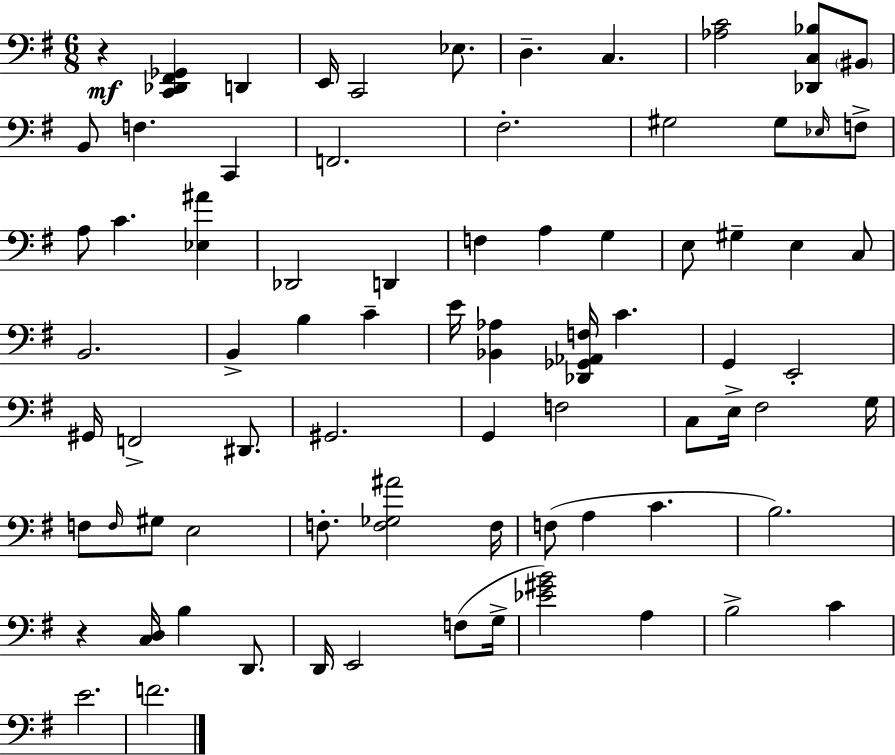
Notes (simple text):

R/q [C2,Db2,F#2,Gb2]/q D2/q E2/s C2/h Eb3/e. D3/q. C3/q. [Ab3,C4]/h [Db2,C3,Bb3]/e B#2/e B2/e F3/q. C2/q F2/h. F#3/h. G#3/h G#3/e {Eb3/s} F3/e A3/e C4/q. [Eb3,A#4]/q Db2/h D2/q F3/q A3/q G3/q E3/e G#3/q E3/q C3/e B2/h. B2/q B3/q C4/q E4/s [Bb2,Ab3]/q [Db2,Gb2,Ab2,F3]/s C4/q. G2/q E2/h G#2/s F2/h D#2/e. G#2/h. G2/q F3/h C3/e E3/s F#3/h G3/s F3/e {F3/s} G#3/e E3/h F3/e. [F3,Gb3,A#4]/h F3/s F3/e A3/q C4/q. B3/h. R/q [C3,D3]/s B3/q D2/e. D2/s E2/h F3/e G3/s [Eb4,G#4,B4]/h A3/q B3/h C4/q E4/h. F4/h.